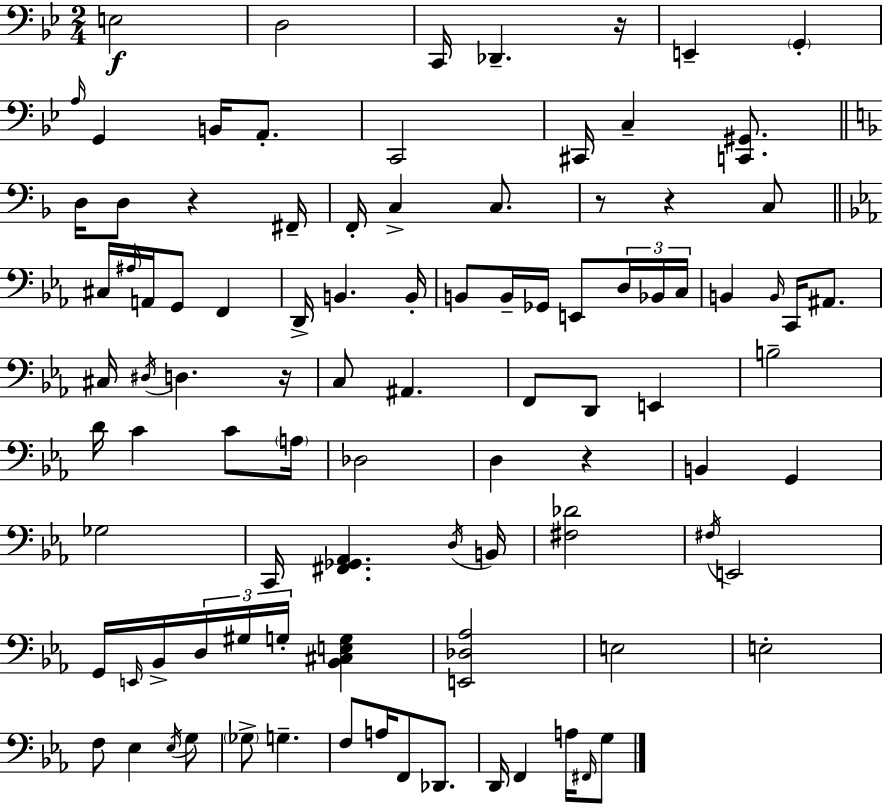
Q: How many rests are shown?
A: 6